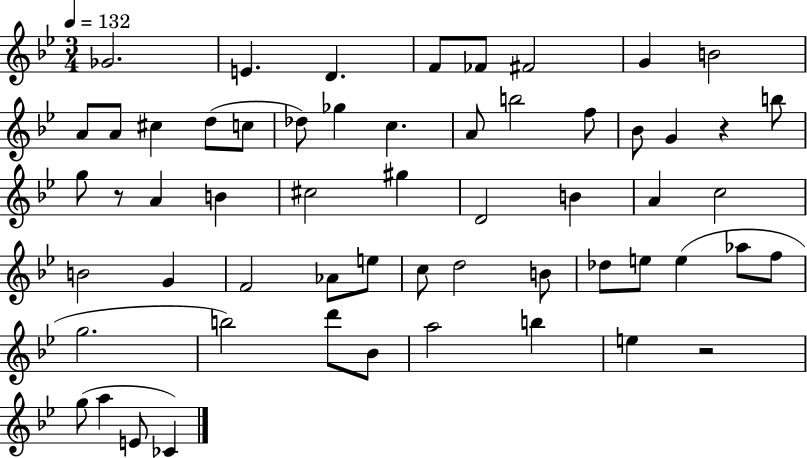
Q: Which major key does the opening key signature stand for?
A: Bb major